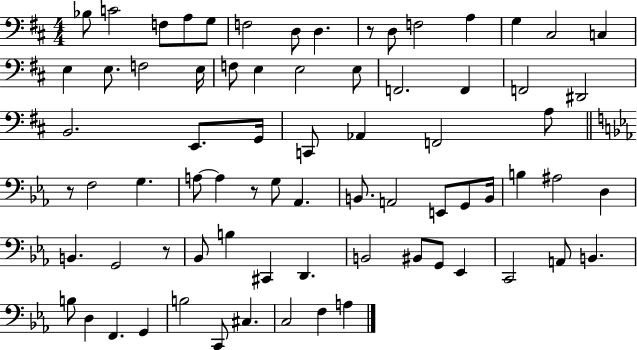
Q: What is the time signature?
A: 4/4